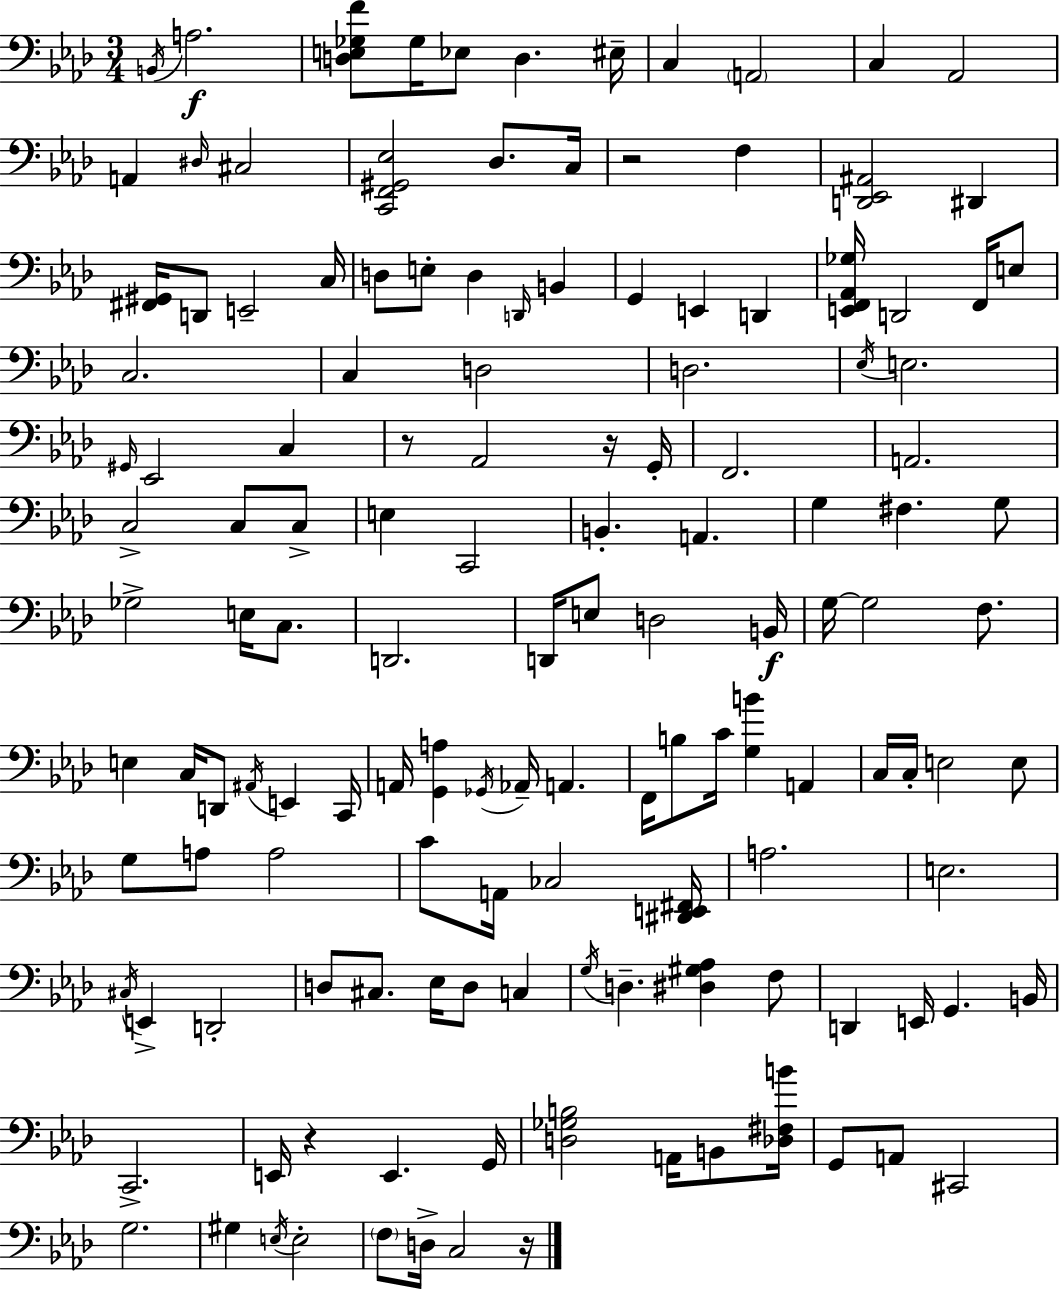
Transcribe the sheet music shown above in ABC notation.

X:1
T:
M:3/4
L:1/8
K:Ab clef=bass
{/=B,,/2} !f!=A,6 | [=D,=E,_G,F] _G,/2 _E, =D,3 !tenuto!^E,/2 | C,2 =A,,4 | C,2 A,,4 |
=A,,2 {^D,/2} ^C,4 | [C,,F,,^G,,E,]4 D,3/2 C,/2 | z4 F,2 | [=D,,E,,^A,,]4 ^D,,2 |
[^F,,^G,,]/2 =D,, !tenuto!=E,,4 C,/2 | =D, .=E, =D,2 {=D,,/2} =B,,2 | G,,2 =E,,2 =D,,2 | [=E,,F,,A,,_G,]/2 =D,,4 F,,/2 =E, |
C,6 | C,2 =D,4 | =D,6 | {/E,/2} =E,6 |
{^G,,/2} E,,4 C,2 | z A,,4 z/2 .G,,/2 | F,,6 | =A,,6 |
!accent!C,4 C, !accent!C, | =E,2 C,,4 | .=B,,3 =A,,3 | G,2 ^F,3 G, |
!accent!_G,4 =E,/2 C,3/2 | =D,,6 | =D,,/2 =E, =D,4 !f!=B,,/2 | G,/2- G,4 F,3/2 |
=E,2 C,/2 =D,, {/^A,,/2} =E,,2 C,,/2 | =A,,/2 [G,,=A,]2 {/_G,,/2} !tenuto!_A,,/2 =A,,3 | F,,/2 =B, C/2 [G,=B]2 =A,,2 | C,/2 .C,/2 =E,4 =E, |
G, =A, =A,4 | C =A,,/2 _C,4 [^D,,=E,,^F,,]/2 | =A,6 | =E,6 |
{/^C,/2} !accent!=E,,2 .=D,,4 | =D, ^C,3/2 E,/2 =D, =C,2 | {/G,/2} !tenuto!=D,3 [^D,^G,A,]2 F, | =D,,2 =E,,/2 G,,3 =B,,/2 |
!accent!C,,6 | =E,,/2 z2 =E,,3 G,,/2 | [=D,_G,=B,]4 =A,,/2 =B,, [_D,^F,=B]/2 | G,, =A,, ^C,,4 |
G,6 | ^G,2 {/=E,/2} .=E,4 | F, !accent!=D,/2 C,4 z/2 |]